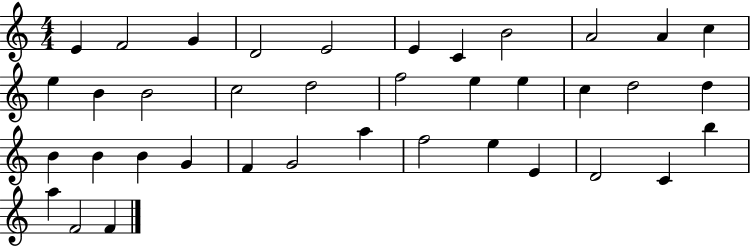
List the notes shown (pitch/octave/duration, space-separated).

E4/q F4/h G4/q D4/h E4/h E4/q C4/q B4/h A4/h A4/q C5/q E5/q B4/q B4/h C5/h D5/h F5/h E5/q E5/q C5/q D5/h D5/q B4/q B4/q B4/q G4/q F4/q G4/h A5/q F5/h E5/q E4/q D4/h C4/q B5/q A5/q F4/h F4/q